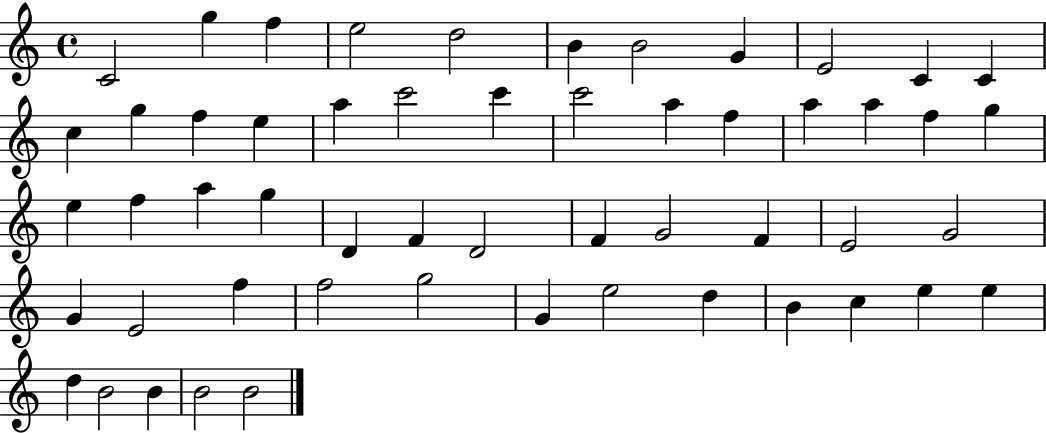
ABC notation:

X:1
T:
M:C
L:1/8
K:C
C4 g2 f2 | e4 d4 | B2 B4 G2 | E4 C2 C2 |
c2 g2 f2 e2 | a2 c'4 c'2 | c'4 a2 f2 | a2 a2 f2 g2 |
e2 f2 a2 g2 | D2 F2 D4 | F2 G4 F2 | E4 G4 |
G2 E4 f2 | f4 g4 | G2 e4 d2 | B2 c2 e2 e2 |
d2 B4 B2 | B4 B4 |]